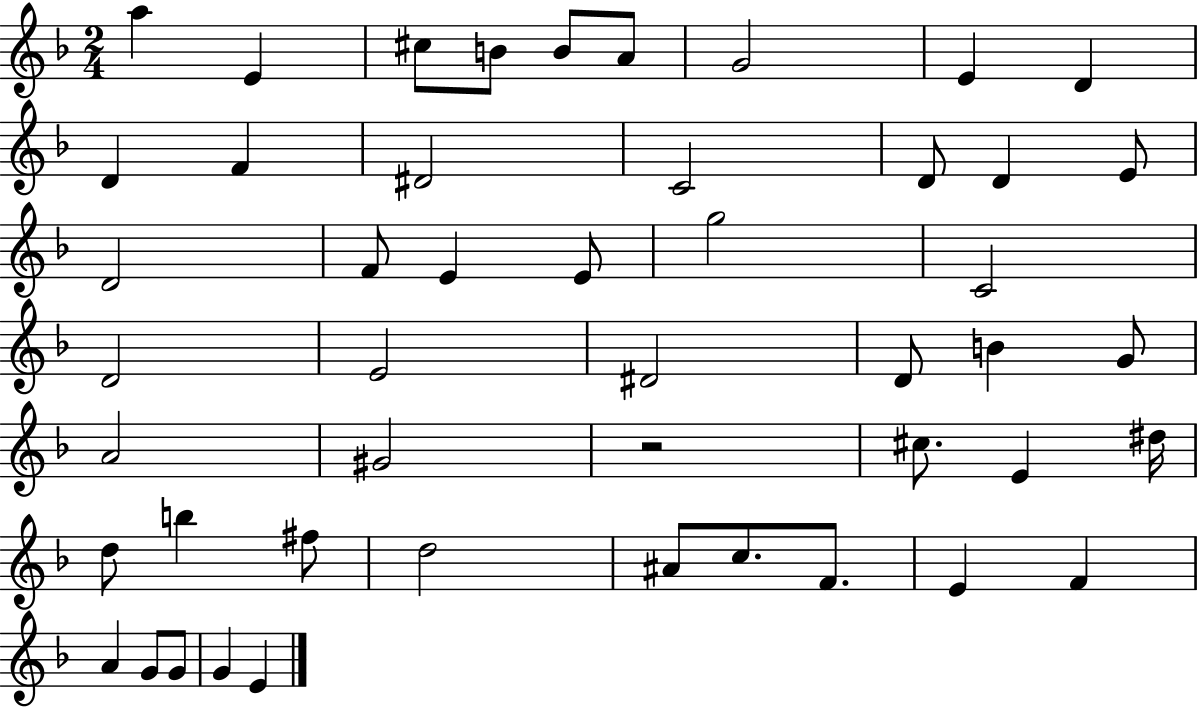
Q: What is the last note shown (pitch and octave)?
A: E4